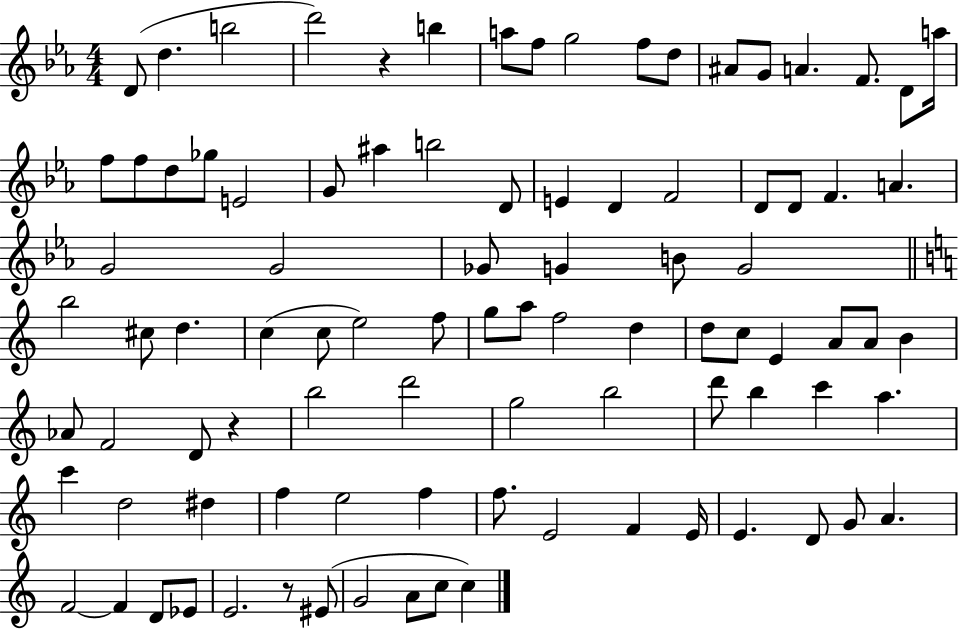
D4/e D5/q. B5/h D6/h R/q B5/q A5/e F5/e G5/h F5/e D5/e A#4/e G4/e A4/q. F4/e. D4/e A5/s F5/e F5/e D5/e Gb5/e E4/h G4/e A#5/q B5/h D4/e E4/q D4/q F4/h D4/e D4/e F4/q. A4/q. G4/h G4/h Gb4/e G4/q B4/e G4/h B5/h C#5/e D5/q. C5/q C5/e E5/h F5/e G5/e A5/e F5/h D5/q D5/e C5/e E4/q A4/e A4/e B4/q Ab4/e F4/h D4/e R/q B5/h D6/h G5/h B5/h D6/e B5/q C6/q A5/q. C6/q D5/h D#5/q F5/q E5/h F5/q F5/e. E4/h F4/q E4/s E4/q. D4/e G4/e A4/q. F4/h F4/q D4/e Eb4/e E4/h. R/e E#4/e G4/h A4/e C5/e C5/q